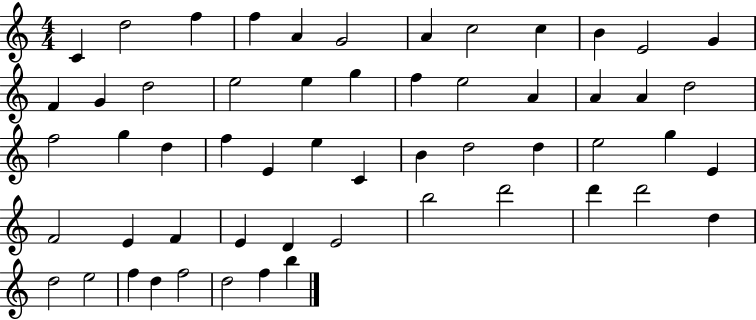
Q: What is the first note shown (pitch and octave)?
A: C4